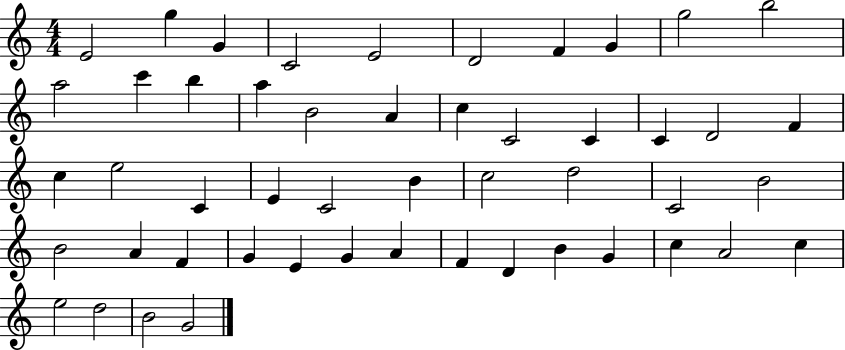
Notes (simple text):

E4/h G5/q G4/q C4/h E4/h D4/h F4/q G4/q G5/h B5/h A5/h C6/q B5/q A5/q B4/h A4/q C5/q C4/h C4/q C4/q D4/h F4/q C5/q E5/h C4/q E4/q C4/h B4/q C5/h D5/h C4/h B4/h B4/h A4/q F4/q G4/q E4/q G4/q A4/q F4/q D4/q B4/q G4/q C5/q A4/h C5/q E5/h D5/h B4/h G4/h